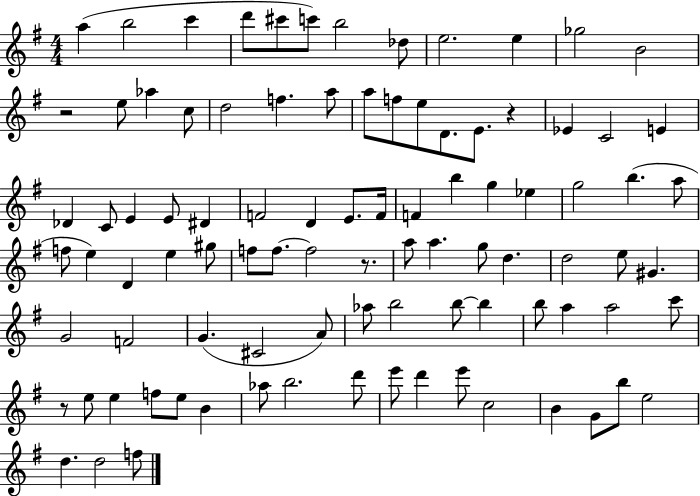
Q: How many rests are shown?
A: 4